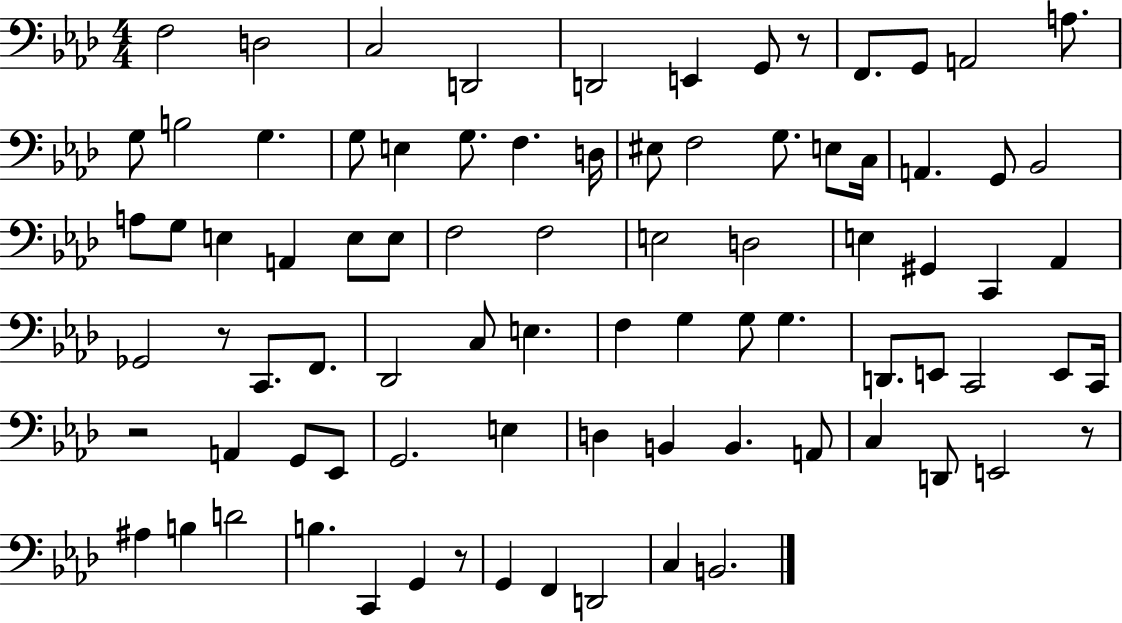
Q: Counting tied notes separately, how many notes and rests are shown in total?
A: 84